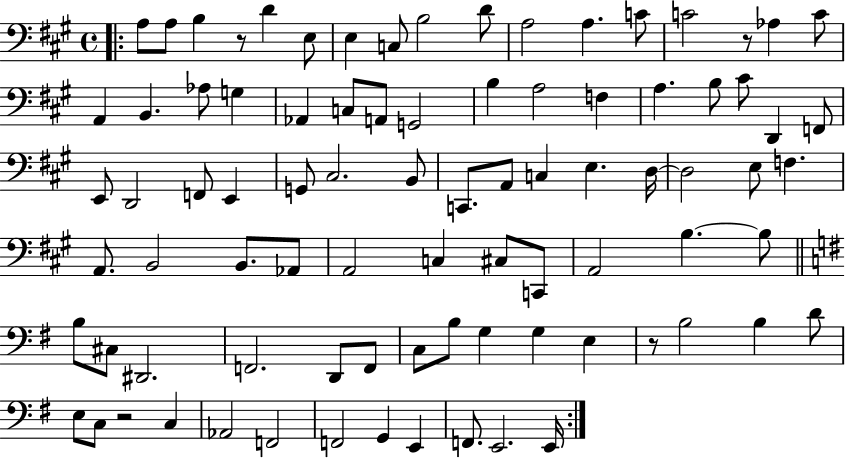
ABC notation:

X:1
T:
M:C
L:1/8
K:A clef=bass
|: A, A, B,2 z D2 E, | E,2 =C, B,4 D | A,4 A,3 =C | =C4 z _A,2 =C |
A,,2 B,,3 _A, =G,2 | _A,,2 =C, =A,, =G,,4 | B,2 A,4 =F,2 | A,3 B, C D,,2 =F,, |
E,, D,,4 =F,, E,,2 | =G,, C,6 B,, | =C,,3/2 A,, =C,2 E,3 D,/2- | D,4 E, =F,3 |
A,,3/2 B,,4 B,,3/2 _A,, | A,,4 =C,2 ^C, =C,, | A,,4 B,3- B, ||
K:Em clef=bass
B, ^C, ^D,,6 | =F,,6 D,, =F,, | C, B, G,2 G,2 E,2 | z B,4 B,2 D |
E, C, z4 C,2 | _A,,4 =F,,4 | =F,,4 G,,2 E,,2 | =F,,3/2 E,,6 E,,/2 :|